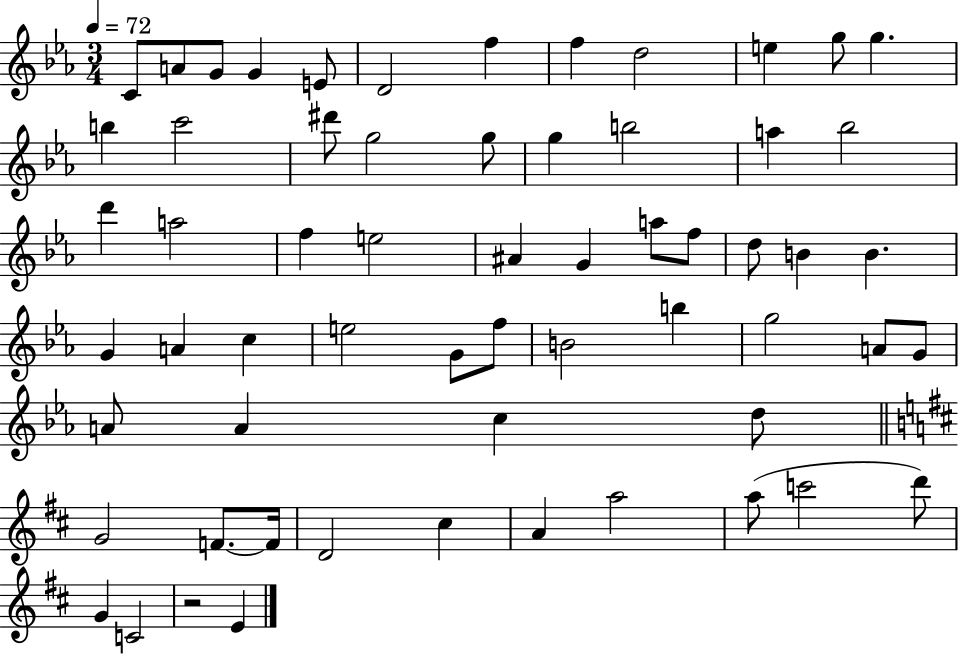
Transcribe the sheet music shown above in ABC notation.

X:1
T:
M:3/4
L:1/8
Q:1/4=72
K:Eb
C =A G G2 =E | D4 f2 | f2 d4 | =e2 g g3 |
=b2 c'4 | ^d' g4 g | g2 =b4 | =a2 b4 |
d'2 =a4 | f2 =e4 | ^A2 G2 =a f | d =B2 =B3 |
G2 =A2 c2 | =e4 G f | =B4 =b2 | g4 =A G |
=A =A2 c2 d ||
K:Bm
G4 =F3/2- =F/2 | D4 c2 | A2 a4 | (a =c'4 d') |
G2 =C4 | z4 E2 |]